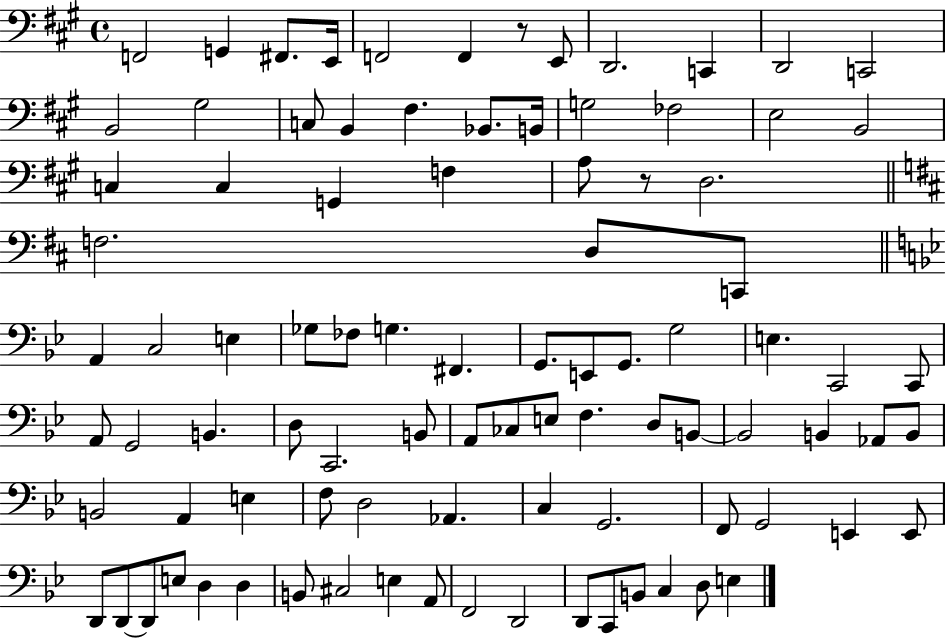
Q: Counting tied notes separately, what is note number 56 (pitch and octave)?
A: D3